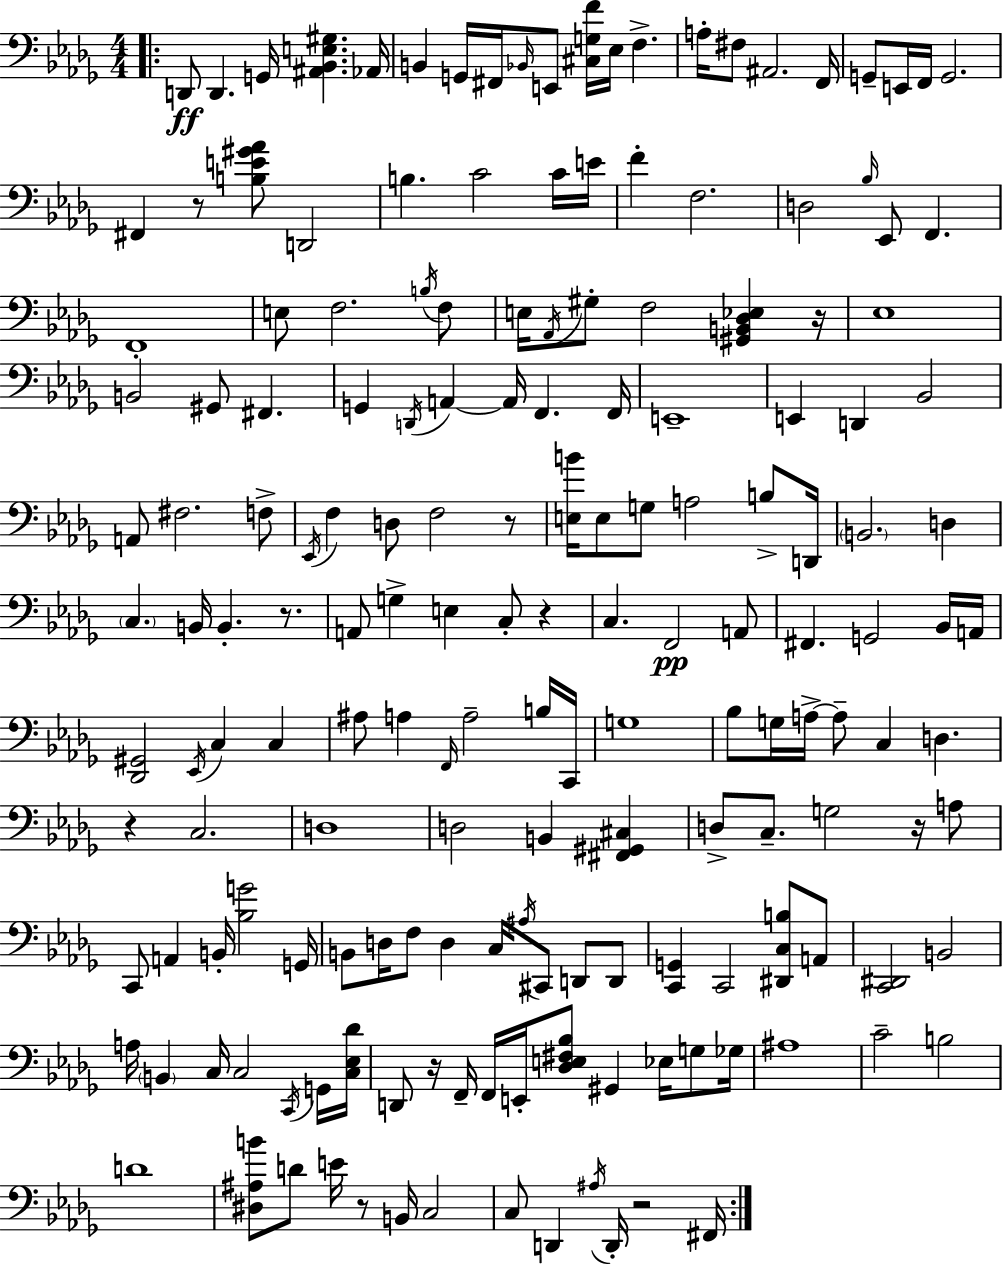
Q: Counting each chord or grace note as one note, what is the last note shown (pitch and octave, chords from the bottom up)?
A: F#2